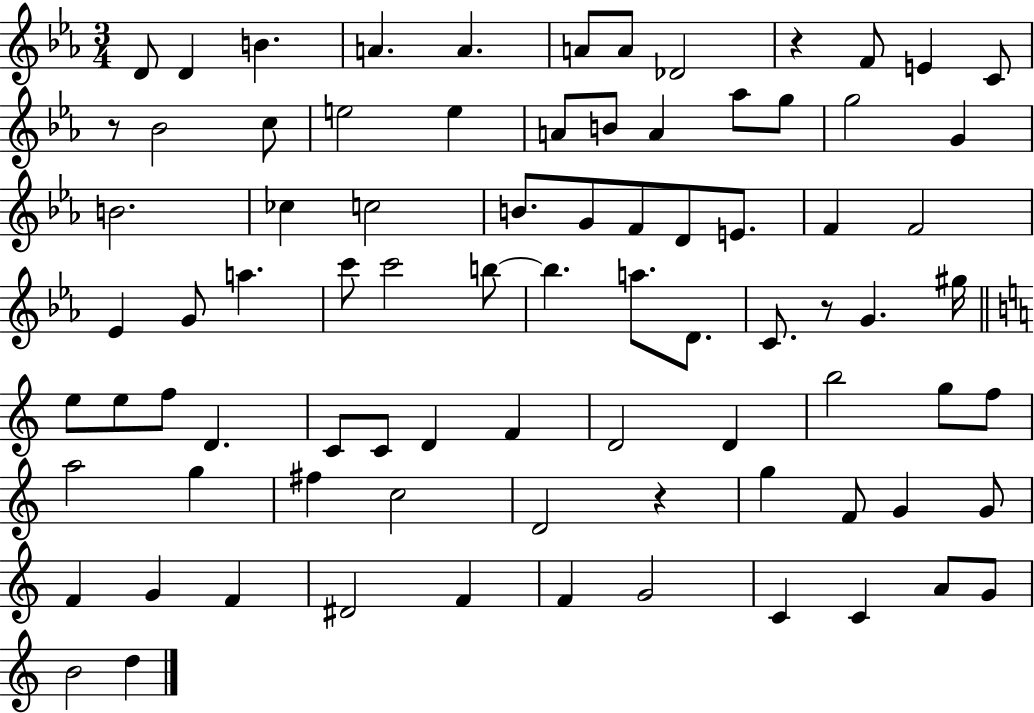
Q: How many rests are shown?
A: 4